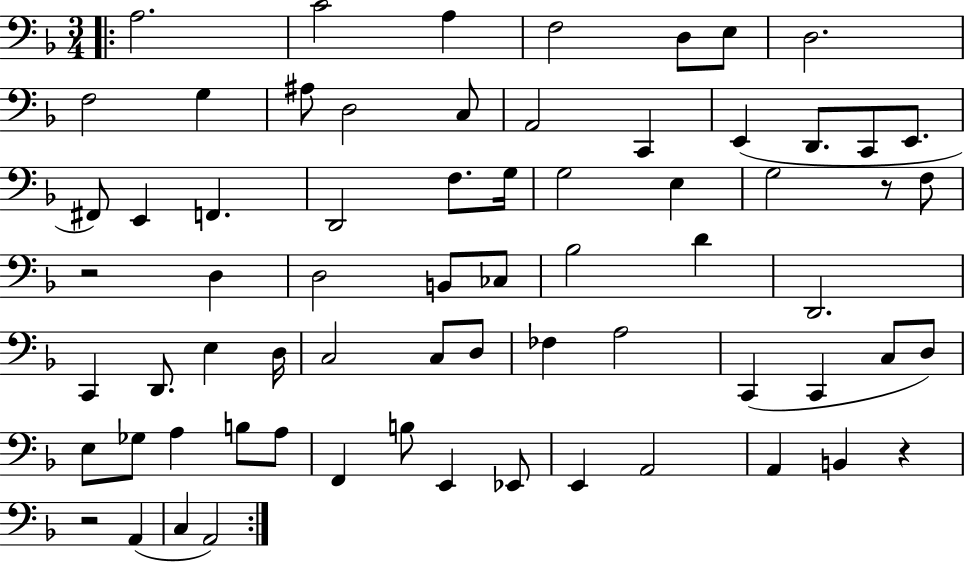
{
  \clef bass
  \numericTimeSignature
  \time 3/4
  \key f \major
  \repeat volta 2 { \bar ".|:" a2. | c'2 a4 | f2 d8 e8 | d2. | \break f2 g4 | ais8 d2 c8 | a,2 c,4 | e,4( d,8. c,8 e,8. | \break fis,8) e,4 f,4. | d,2 f8. g16 | g2 e4 | g2 r8 f8 | \break r2 d4 | d2 b,8 ces8 | bes2 d'4 | d,2. | \break c,4 d,8. e4 d16 | c2 c8 d8 | fes4 a2 | c,4( c,4 c8 d8) | \break e8 ges8 a4 b8 a8 | f,4 b8 e,4 ees,8 | e,4 a,2 | a,4 b,4 r4 | \break r2 a,4( | c4 a,2) | }
}